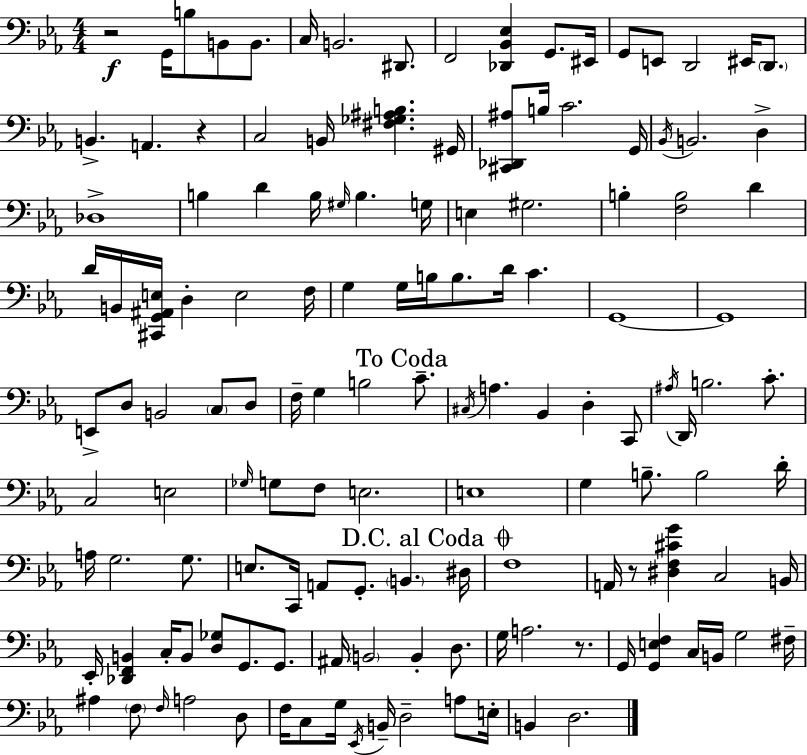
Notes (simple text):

R/h G2/s B3/e B2/e B2/e. C3/s B2/h. D#2/e. F2/h [Db2,Bb2,Eb3]/q G2/e. E#2/s G2/e E2/e D2/h E#2/s D2/e. B2/q. A2/q. R/q C3/h B2/s [F#3,Gb3,A#3,B3]/q. G#2/s [C#2,Db2,A#3]/e B3/s C4/h. G2/s {Bb2/s} B2/h. D3/q Db3/w B3/q D4/q B3/s {G#3/s} B3/q. G3/s E3/q G#3/h. B3/q [F3,B3]/h D4/q D4/s B2/s [C#2,G2,A#2,E3]/s D3/q E3/h F3/s G3/q G3/s B3/s B3/e. D4/s C4/q. G2/w G2/w E2/e D3/e B2/h C3/e D3/e F3/s G3/q B3/h C4/e. {C#3/s} A3/q. Bb2/q D3/q C2/e {A#3/s} D2/s B3/h. C4/e. C3/h E3/h {Gb3/s} G3/e F3/e E3/h. E3/w G3/q B3/e. B3/h D4/s A3/s G3/h. G3/e. E3/e. C2/s A2/e G2/e. B2/q. D#3/s F3/w A2/s R/e [D#3,F3,C#4,G4]/q C3/h B2/s Eb2/s [Db2,F2,B2]/q C3/s B2/e [D3,Gb3]/e G2/e. G2/e. A#2/s B2/h B2/q D3/e. G3/s A3/h. R/e. G2/s [G2,E3,F3]/q C3/s B2/s G3/h F#3/s A#3/q F3/e {F3/s} A3/h D3/e F3/s C3/e G3/s {Eb2/s} B2/s D3/h A3/e E3/s B2/q D3/h.